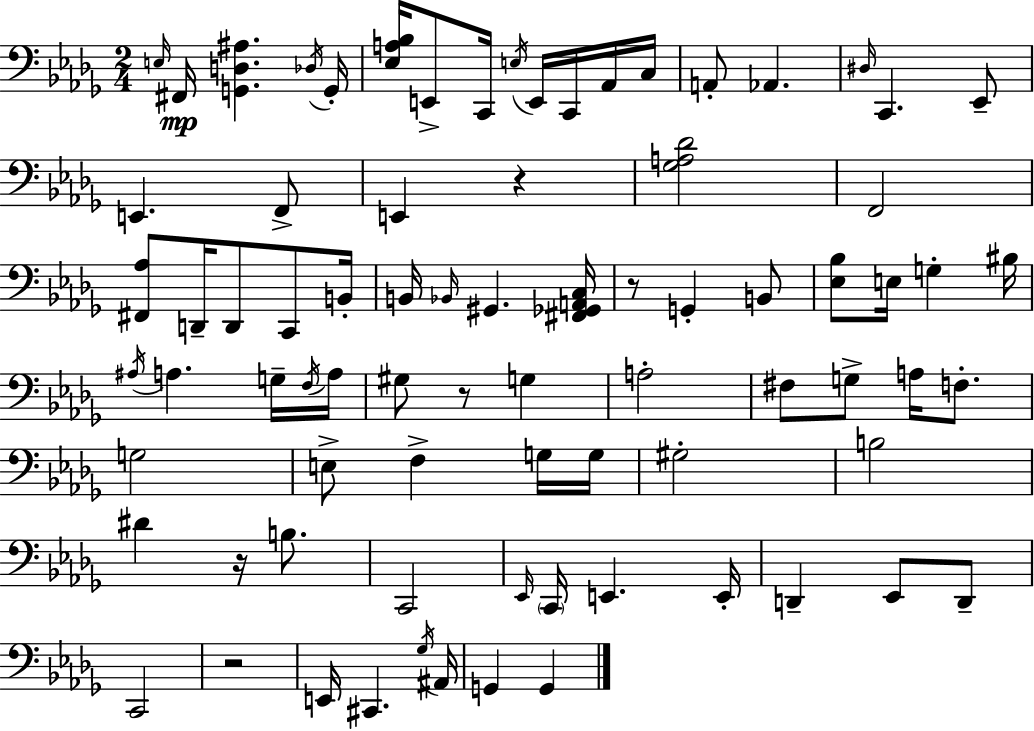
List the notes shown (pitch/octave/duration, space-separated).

{E3/s} F#2/s [G2,D3,A#3]/q. {Db3/s} G2/s [Eb3,A3,Bb3]/s E2/e C2/s {E3/s} E2/s C2/s Ab2/s C3/s A2/e Ab2/q. {D#3/s} C2/q. Eb2/e E2/q. F2/e E2/q R/q [Gb3,A3,Db4]/h F2/h [F#2,Ab3]/e D2/s D2/e C2/e B2/s B2/s {Bb2/s} G#2/q. [F#2,Gb2,A2,C3]/s R/e G2/q B2/e [Eb3,Bb3]/e E3/s G3/q B#3/s {A#3/s} A3/q. G3/s {F3/s} A3/s G#3/e R/e G3/q A3/h F#3/e G3/e A3/s F3/e. G3/h E3/e F3/q G3/s G3/s G#3/h B3/h D#4/q R/s B3/e. C2/h {Eb2/s} C2/s E2/q. E2/s D2/q Eb2/e D2/e C2/h R/h E2/s C#2/q. {Gb3/s} A#2/s G2/q G2/q